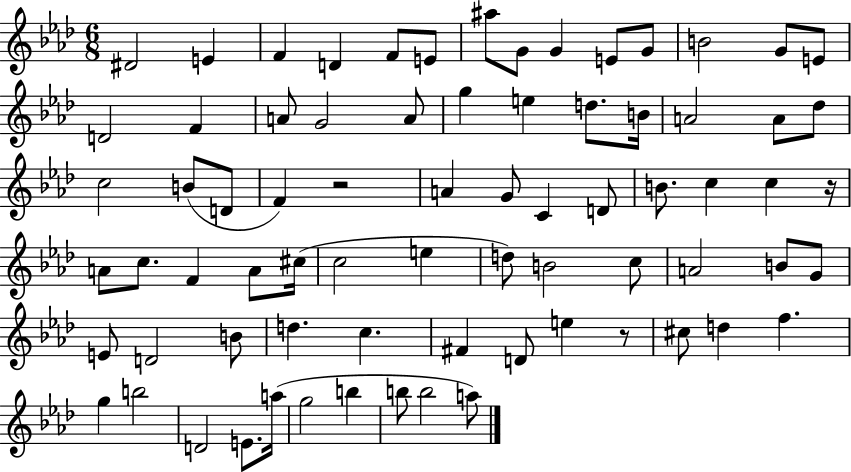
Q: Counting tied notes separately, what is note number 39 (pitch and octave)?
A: C5